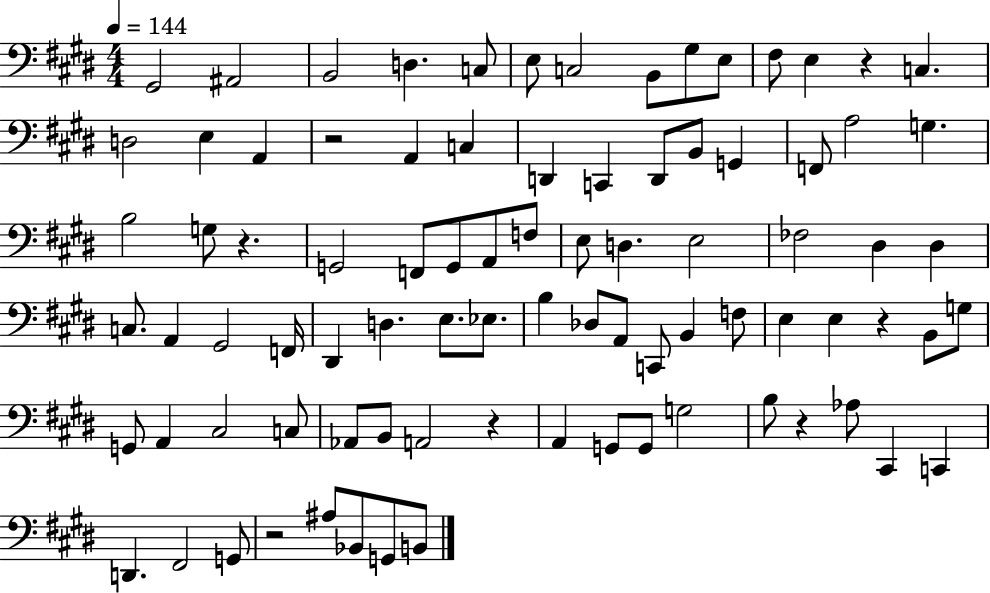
X:1
T:
M:4/4
L:1/8
Q:1/4=144
K:E clef=bass
G,,4 ^A,,4 | B,,4 =D,3 =C, | E, =C,4 B,, G, E, | F, E,2 z2 =C,3 |
=D,4 E,2 A,,2 | z4 A,,2 =C,2 | =D,,2 =C,,2 =D,, B,, =G,,2 | =F,, A,4 =G,3 |
B,4 =G, z3 | =G,,4 =F,, =G,, A,, =F, | E, =D,3 E,4 | _F,4 D,2 D,2 |
=C,3/2 A,,2 G,,4 =F,,/2 | D,,2 =D,3 E,3/2 _E,3/2 | B,2 _D, A,, =C,, B,,2 =F, | E,2 E,2 z2 B,, =G, |
=G,, A,,2 C,4 =C, | _A,, B,, =A,,4 z2 | A,,2 =G,, =G,, =G,4 | B, z2 _A, C,,2 =C,,2 |
=D,,3 F,,4 =G,, | z4 ^A, _B,, =G,, =B,, |]